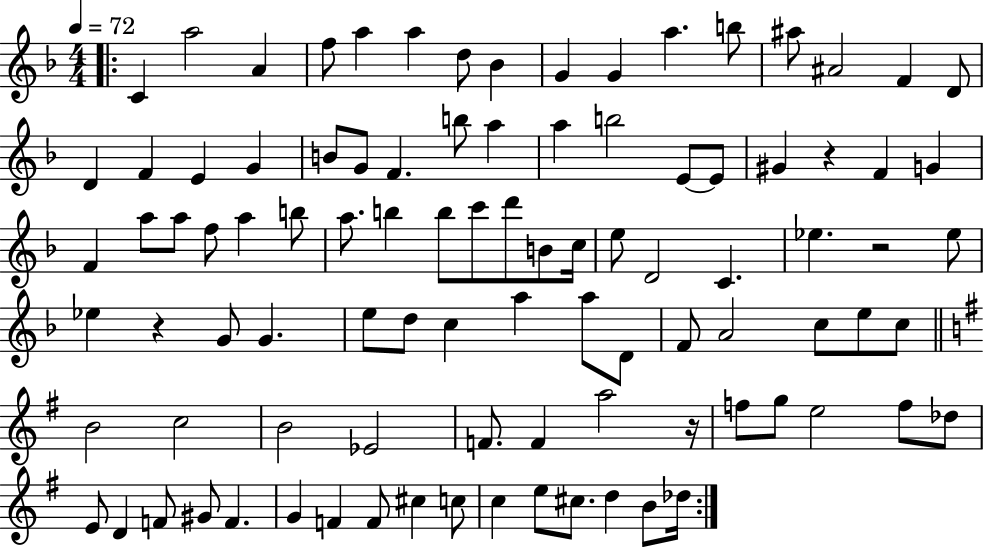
X:1
T:
M:4/4
L:1/8
Q:1/4=72
K:F
|: C2 a4 A2 | f a2 a2 d B2 | G2 G2 a3 =b | ^a ^A4 F2 D |
D2 F2 E2 G2 | =B G F3 =b a2 | a2 =b4 E- E | ^G2 z2 F2 =G2 |
F2 a a f a2 =b | a3/2 =b2 =b c' d' =B c/2 | e D4 C3 | _e3 z4 _e |
_e2 z2 G G3 | e d c2 a2 a D | F A4 c e c ||
K:Em
B4 c4 | B4 _E4 | =F3/2 =F2 a4 z/2 | =f g e4 =f _d |
E D2 =F ^G =F3 | G2 =F2 =F ^c2 =c | c2 e ^c3/2 d2 B _d/2 :|